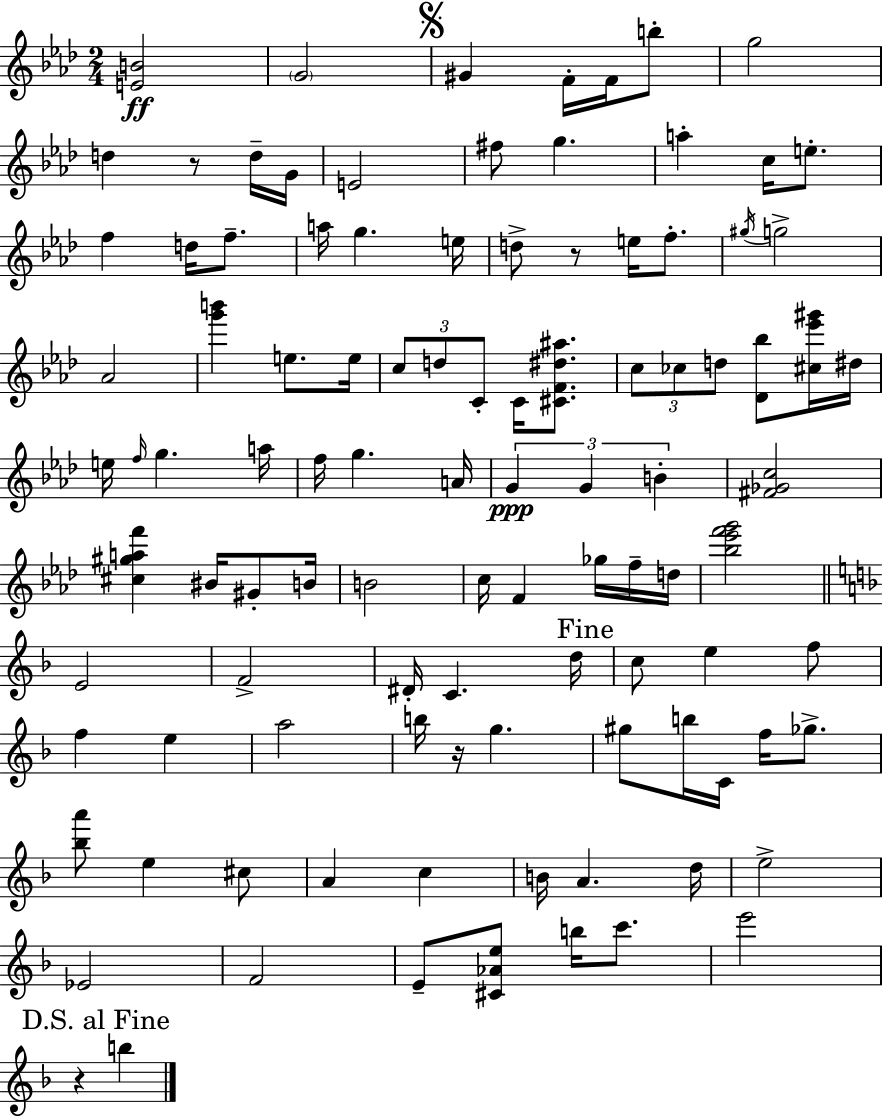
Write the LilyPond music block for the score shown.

{
  \clef treble
  \numericTimeSignature
  \time 2/4
  \key f \minor
  <e' b'>2\ff | \parenthesize g'2 | \mark \markup { \musicglyph "scripts.segno" } gis'4 f'16-. f'16 b''8-. | g''2 | \break d''4 r8 d''16-- g'16 | e'2 | fis''8 g''4. | a''4-. c''16 e''8.-. | \break f''4 d''16 f''8.-- | a''16 g''4. e''16 | d''8-> r8 e''16 f''8.-. | \acciaccatura { gis''16 } g''2-> | \break aes'2 | <g''' b'''>4 e''8. e''16 | \tuplet 3/2 { c''8 d''8 c'8-. } c'16 <cis' f' dis'' ais''>8. | \tuplet 3/2 { c''8 ces''8 d''8 } <des' bes''>8 <cis'' ees''' gis'''>16 dis''16 | \break e''16 \grace { f''16 } g''4. a''16 | f''16 g''4. a'16 | \tuplet 3/2 { g'4\ppp g'4 b'4-. } | <fis' ges' c''>2 | \break <cis'' gis'' a'' f'''>4 bis'16 gis'8-. b'16 | b'2 | c''16 f'4 ges''16 f''16-- d''16 | <bes'' ees''' f''' g'''>2 | \break \bar "||" \break \key d \minor e'2 | f'2-> | dis'16-. c'4. d''16 | \once \override Score.RehearsalMark.break-visibility = #begin-of-line-invisible \once \override Score.RehearsalMark.self-alignment-X = #RIGHT \mark "Fine" c''8 e''4 f''8 | \break f''4 e''4 | a''2 | b''16 r16 g''4. | gis''8 b''16 c'16 f''16 ges''8.-> | \break <bes'' a'''>8 e''4 cis''8 | a'4 c''4 | b'16 a'4. d''16 | e''2-> | \break ees'2 | f'2 | e'8-- <cis' aes' e''>8 b''16 c'''8. | e'''2 | \break r4 b''4 | \once \override Score.RehearsalMark.break-visibility = #begin-of-line-invisible \once \override Score.RehearsalMark.self-alignment-X = #RIGHT \mark "D.S. al Fine" \bar "|."
}